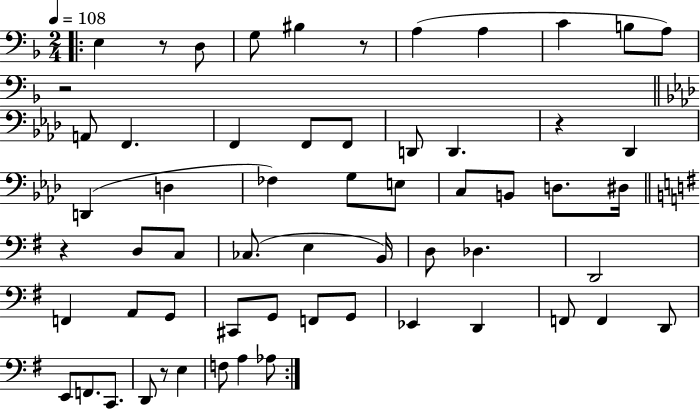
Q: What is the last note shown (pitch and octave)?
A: Ab3